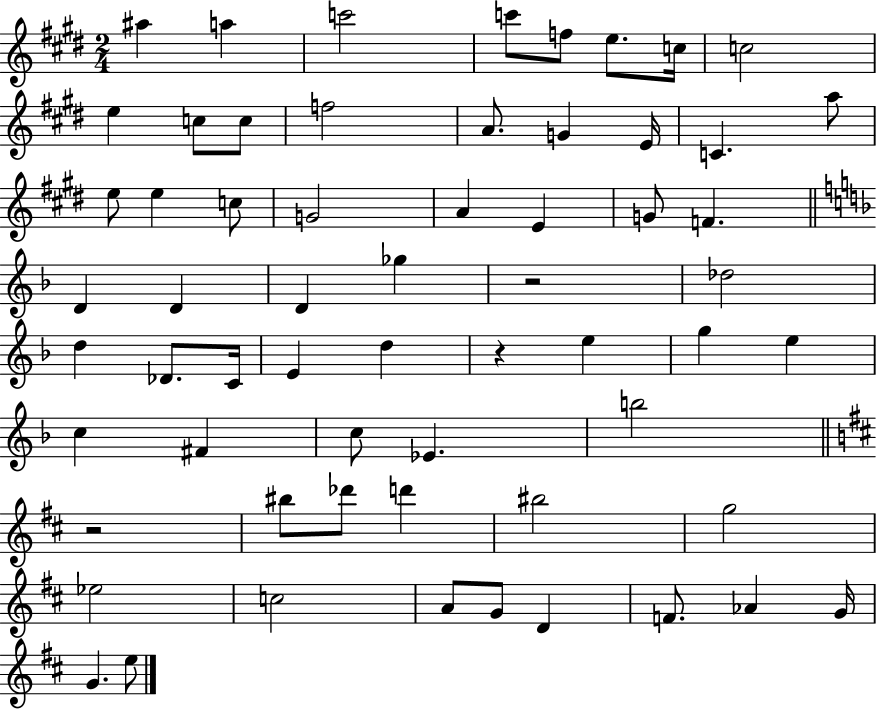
X:1
T:
M:2/4
L:1/8
K:E
^a2 =a2 | =c'4 | =c' =f e3/2 =c/2 | =c4 |
e2 =c =c | =f4 | A3/2 =G2 E/2 | =C3 a |
e e2 =c | =G4 | A2 E2 | =G =F3 ||
K:Dm
D2 D2 | D2 _g2 | z4 | _d4 |
d2 _D3/2 C/2 | E2 d2 | z2 e2 | g2 e2 |
c2 ^F2 | c _E3 | =b4 ||
K:D
z4 | ^b _d' =d'2 | ^b4 | g4 |
_e4 | =c4 | A G D2 | =F3/2 _A2 G/2 |
G3 e |]